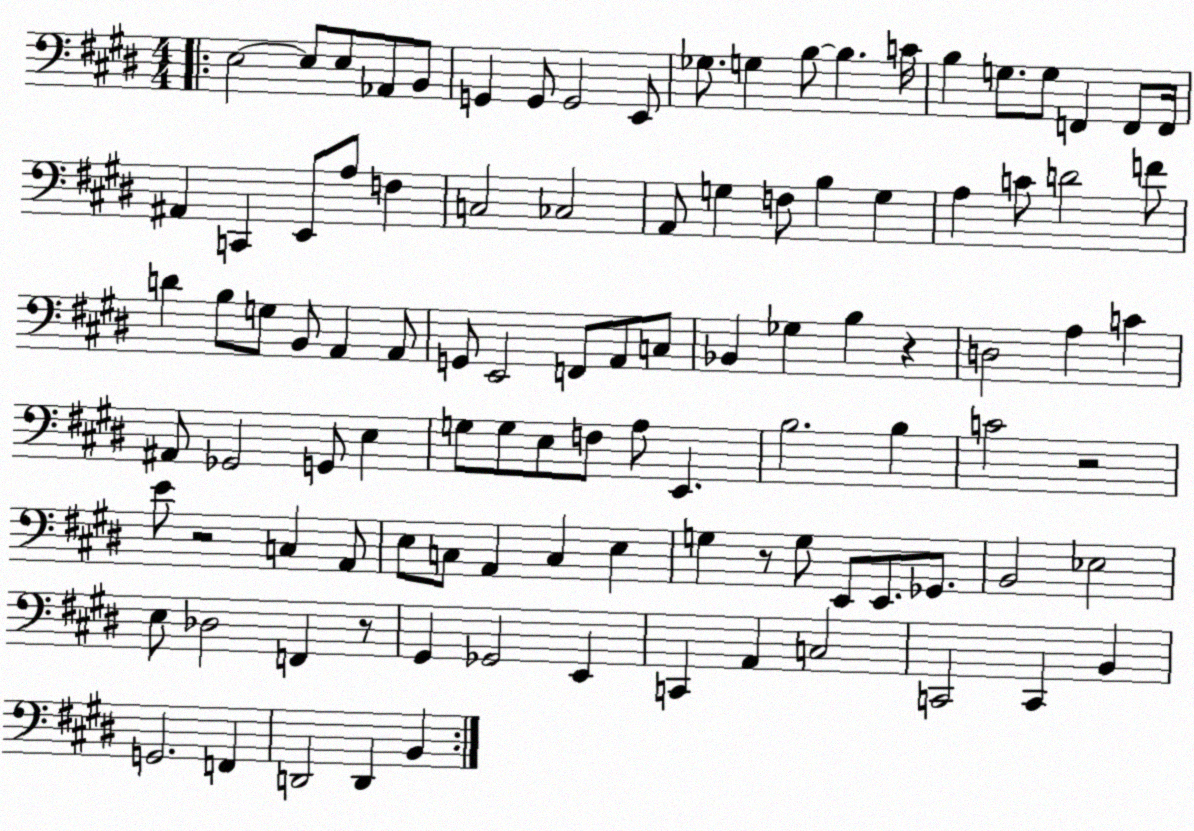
X:1
T:
M:4/4
L:1/8
K:E clef=bass
|: E,4- E, E, _A,, B,, | =G,,2 =G,, =G,,4 E,, | _G,3/2 =G,2 B,- B,3 =C/2 | B,2 =G,3/2 =G, =F,,2 =F,, =F,,/2 |
^A,,2 =C,,2 E,, =A, =F,2 | =C,4 _C,4 | A,, =G,2 =F, B,2 =G,2 | A,2 =C =D4 =F |
=D2 B, =G, B,, A,,2 A,, | =G,, E,,4 =F,, A,, =C, | _B,,2 _G,2 =B,2 z2 | =D,4 A,2 =C2 |
^A,, _G,,4 =G,, E,2 | =G, =G, E, =F, A, E,,3 | B,6 B,2 | =C4 z4 |
E z4 =C,2 A,, | E, =C, A,,2 =C,2 E,2 | =G,2 z =G, E,, E,,3/2 _G,,3/2 | B,,4 _E,4 |
E, _D,4 =F,,2 z | G,,2 _G,,4 E,,2 | =C,,2 A,,2 =C,4 | =C,,4 =C,,2 B,,2 |
=G,,6 =F,,2 | =D,,4 =D,,2 B,,2 :|